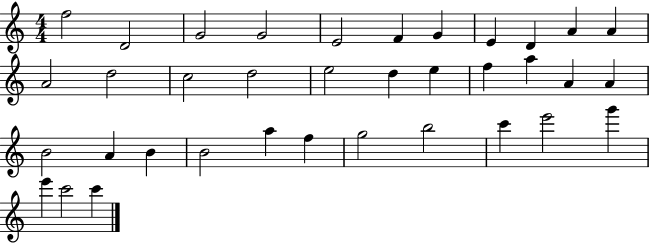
{
  \clef treble
  \numericTimeSignature
  \time 4/4
  \key c \major
  f''2 d'2 | g'2 g'2 | e'2 f'4 g'4 | e'4 d'4 a'4 a'4 | \break a'2 d''2 | c''2 d''2 | e''2 d''4 e''4 | f''4 a''4 a'4 a'4 | \break b'2 a'4 b'4 | b'2 a''4 f''4 | g''2 b''2 | c'''4 e'''2 g'''4 | \break e'''4 c'''2 c'''4 | \bar "|."
}